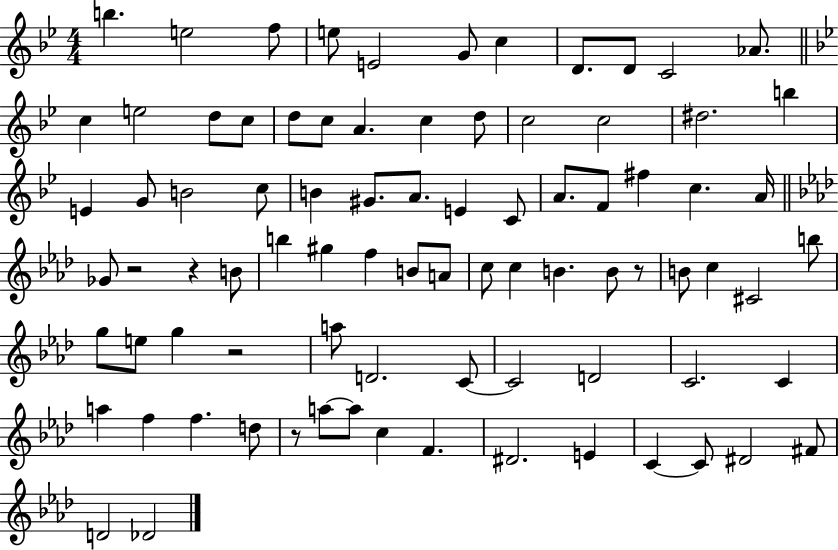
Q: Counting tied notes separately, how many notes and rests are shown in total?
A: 84